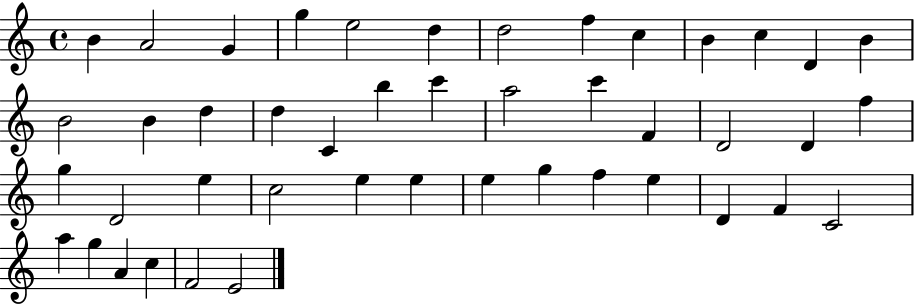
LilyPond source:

{
  \clef treble
  \time 4/4
  \defaultTimeSignature
  \key c \major
  b'4 a'2 g'4 | g''4 e''2 d''4 | d''2 f''4 c''4 | b'4 c''4 d'4 b'4 | \break b'2 b'4 d''4 | d''4 c'4 b''4 c'''4 | a''2 c'''4 f'4 | d'2 d'4 f''4 | \break g''4 d'2 e''4 | c''2 e''4 e''4 | e''4 g''4 f''4 e''4 | d'4 f'4 c'2 | \break a''4 g''4 a'4 c''4 | f'2 e'2 | \bar "|."
}